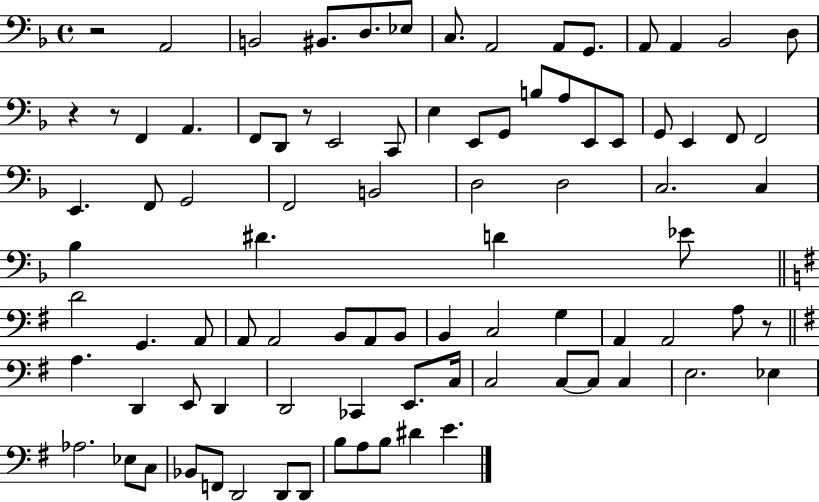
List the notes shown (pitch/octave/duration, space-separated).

R/h A2/h B2/h B#2/e. D3/e. Eb3/e C3/e. A2/h A2/e G2/e. A2/e A2/q Bb2/h D3/e R/q R/e F2/q A2/q. F2/e D2/e R/e E2/h C2/e E3/q E2/e G2/e B3/e A3/e E2/e E2/e G2/e E2/q F2/e F2/h E2/q. F2/e G2/h F2/h B2/h D3/h D3/h C3/h. C3/q Bb3/q D#4/q. D4/q Eb4/e D4/h G2/q. A2/e A2/e A2/h B2/e A2/e B2/e B2/q C3/h G3/q A2/q A2/h A3/e R/e A3/q. D2/q E2/e D2/q D2/h Cb2/q E2/e. C3/s C3/h C3/e C3/e C3/q E3/h. Eb3/q Ab3/h. Eb3/e C3/e Bb2/e F2/e D2/h D2/e D2/e B3/e A3/e B3/e D#4/q E4/q.